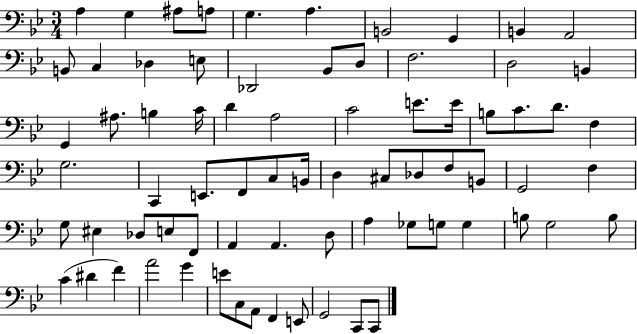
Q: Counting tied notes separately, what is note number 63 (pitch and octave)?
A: D#4